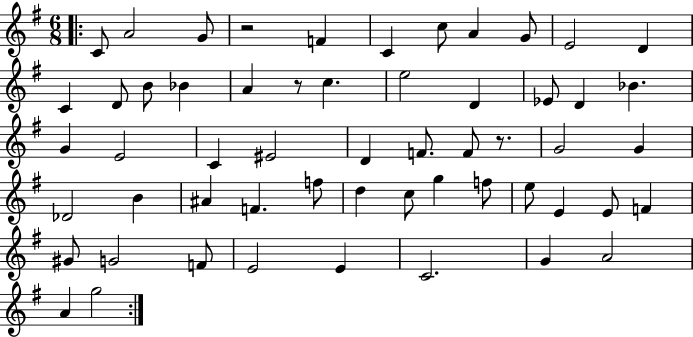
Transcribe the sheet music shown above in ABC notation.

X:1
T:
M:6/8
L:1/8
K:G
|: C A4 G | z4 =F2 | C2 c A2 G | E4 D2 |
C2 D B _B2 | A2 z c3 | e4 D2 | _E D2 _B3 |
G2 E4 | C2 ^E4 | D2 =F3/2 =F z3/2 | G4 G2 |
_D4 B2 | ^A2 =F3 =f | d2 c g2 =f | e E2 E =F2 |
^G =G4 =F | E4 E2 | C6 | G2 A4 |
A2 g4 :|